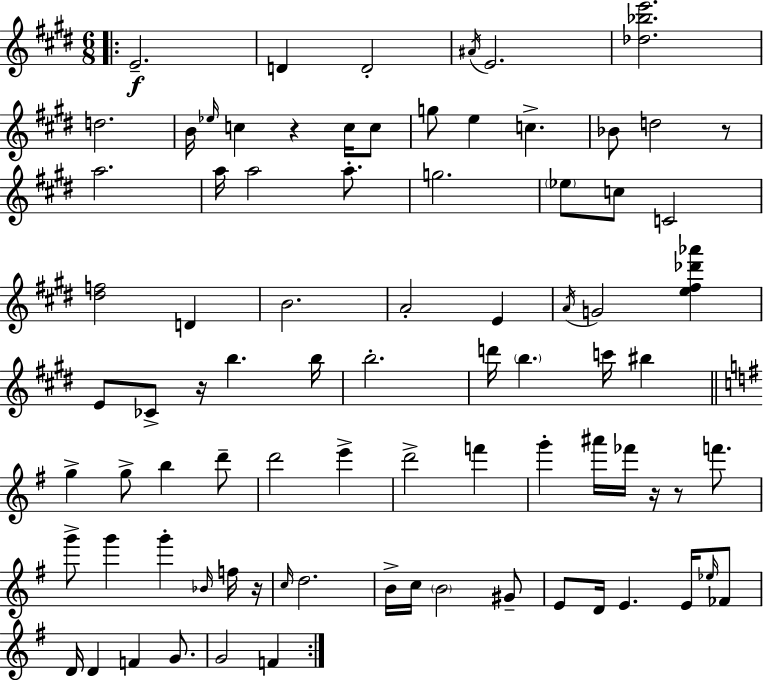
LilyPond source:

{
  \clef treble
  \numericTimeSignature
  \time 6/8
  \key e \major
  \repeat volta 2 { \bar ".|:" e'2.--\f | d'4 d'2-. | \acciaccatura { ais'16 } e'2. | <des'' bes'' e'''>2. | \break d''2. | b'16 \grace { ees''16 } c''4 r4 c''16 c''8 | g''8 e''4 c''4.-> | bes'8 d''2 r8 | \break a''2. | a''16 a''2 a''8.-. | g''2. | \parenthesize ees''8 c''8 c'2 | \break <dis'' f''>2 d'4 | b'2. | a'2-. e'4 | \acciaccatura { a'16 } g'2 <e'' fis'' des''' aes'''>4 | \break e'8 ces'8-> r16 b''4. b''16 | b''2.-. | d'''16 \parenthesize b''4. c'''16 bis''4 | \bar "||" \break \key g \major g''4-> g''8-> b''4 d'''8-- | d'''2 e'''4-> | d'''2-> f'''4 | g'''4-. ais'''16 fes'''16 r16 r8 f'''8. | \break g'''8-> g'''4 g'''4-. \grace { bes'16 } f''16 r16 | \grace { c''16 } d''2. | b'16-> c''16 \parenthesize b'2 gis'8-- | e'8 d'16 e'4. e'16 \grace { ees''16 } fes'8 | \break d'16 d'4 f'4 g'8. | g'2 f'4 | }
}